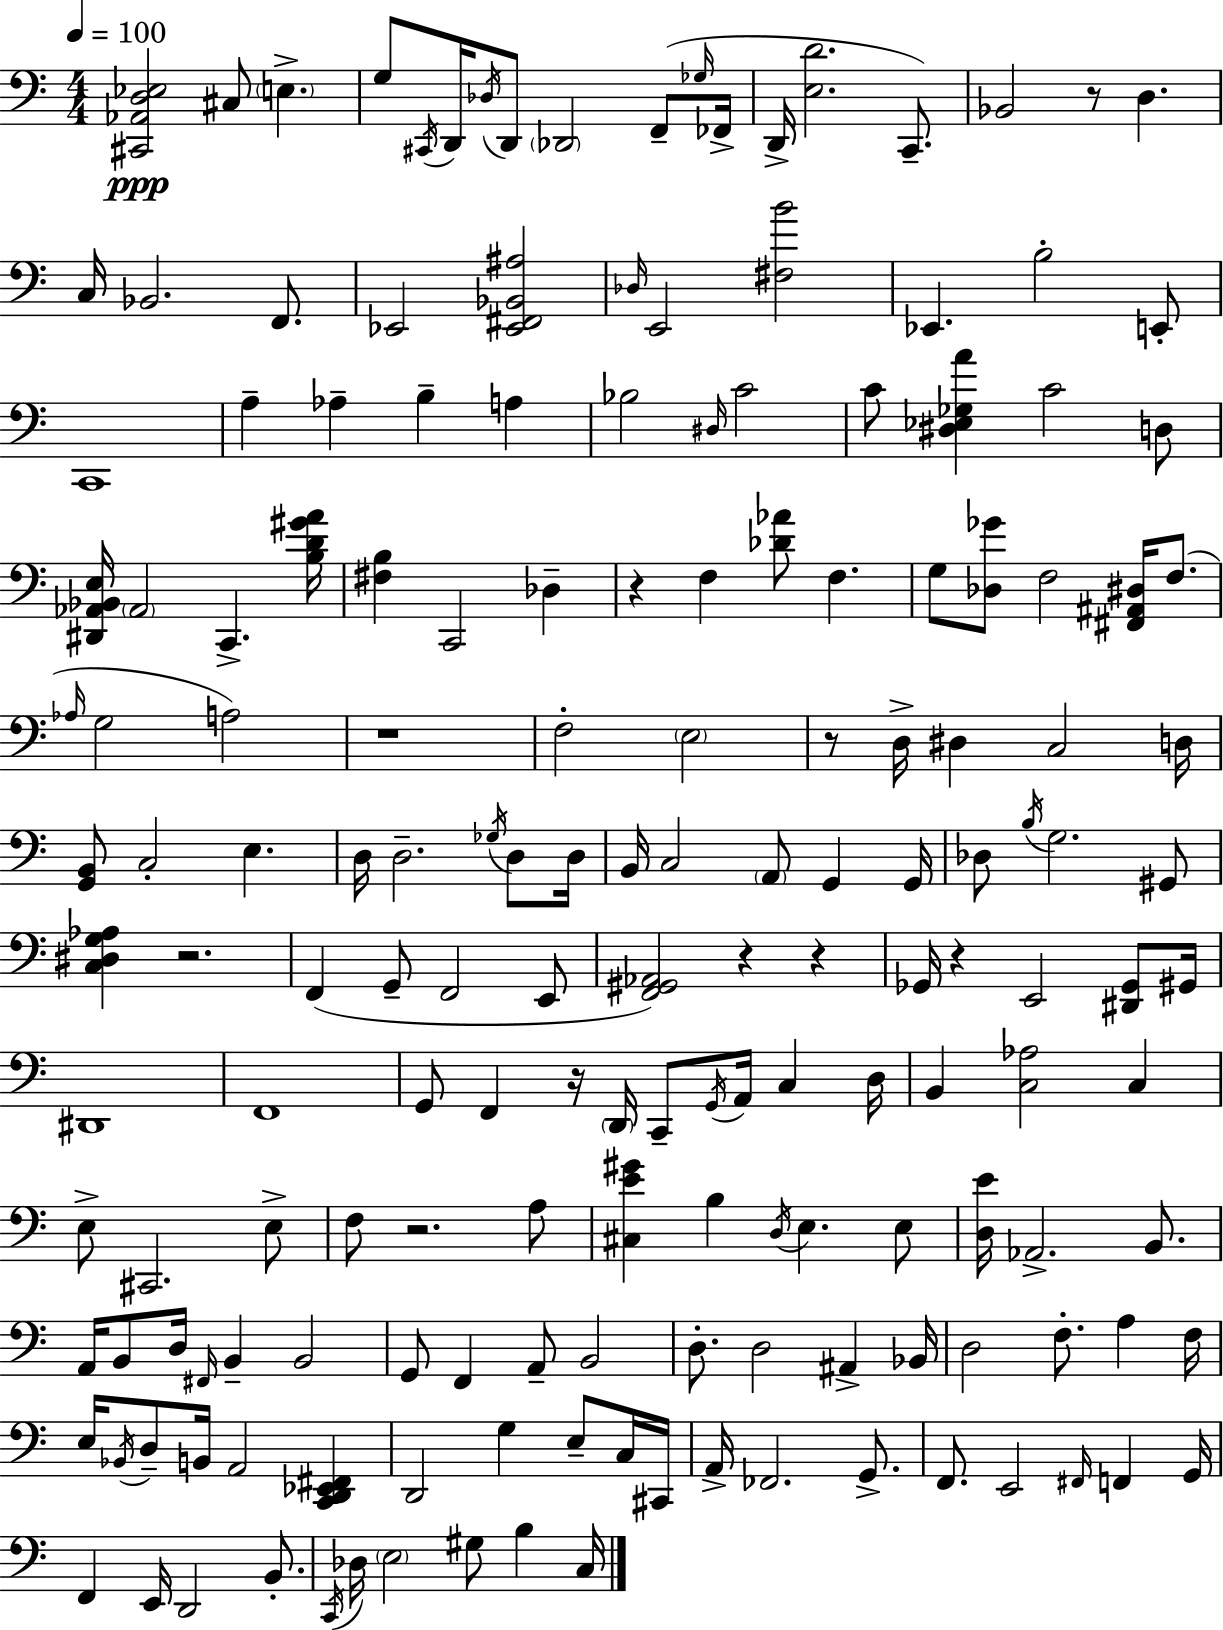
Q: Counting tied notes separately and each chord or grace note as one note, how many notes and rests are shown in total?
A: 174